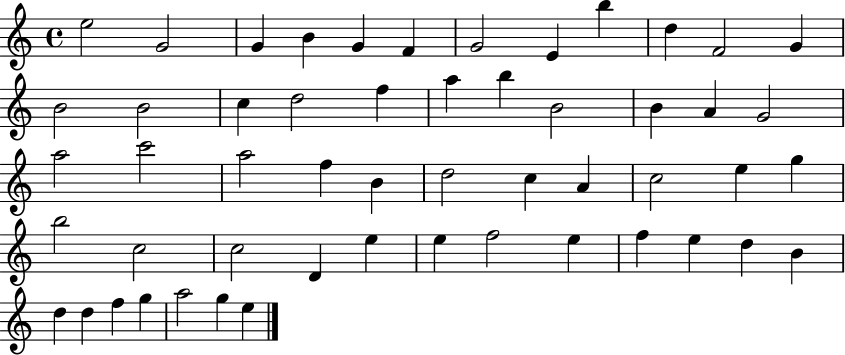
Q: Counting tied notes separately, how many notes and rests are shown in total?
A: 53